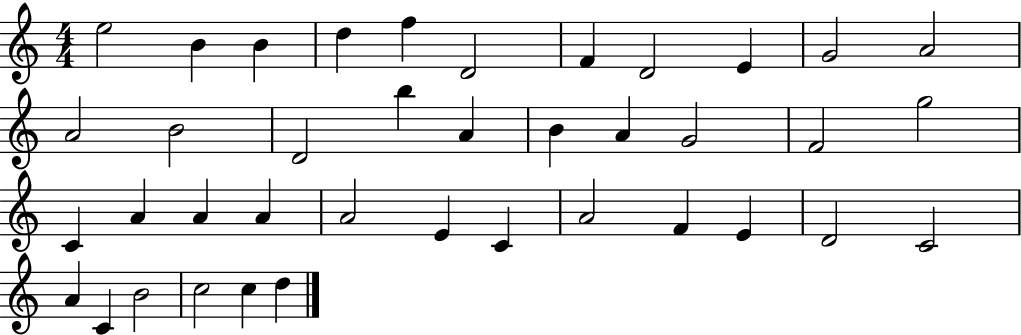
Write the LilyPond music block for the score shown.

{
  \clef treble
  \numericTimeSignature
  \time 4/4
  \key c \major
  e''2 b'4 b'4 | d''4 f''4 d'2 | f'4 d'2 e'4 | g'2 a'2 | \break a'2 b'2 | d'2 b''4 a'4 | b'4 a'4 g'2 | f'2 g''2 | \break c'4 a'4 a'4 a'4 | a'2 e'4 c'4 | a'2 f'4 e'4 | d'2 c'2 | \break a'4 c'4 b'2 | c''2 c''4 d''4 | \bar "|."
}